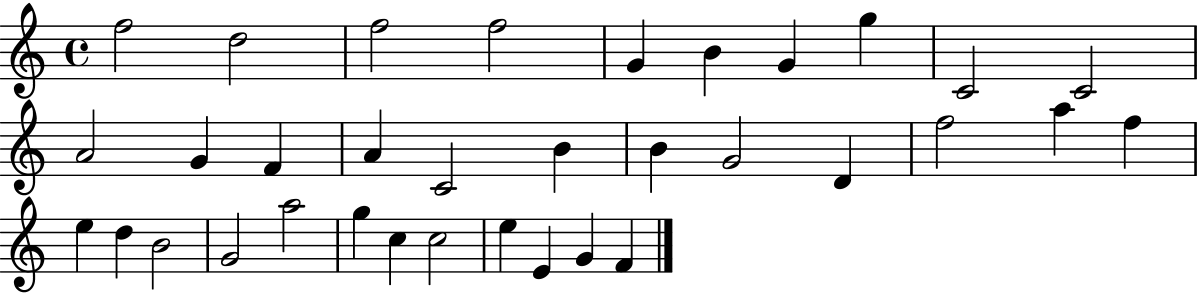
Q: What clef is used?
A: treble